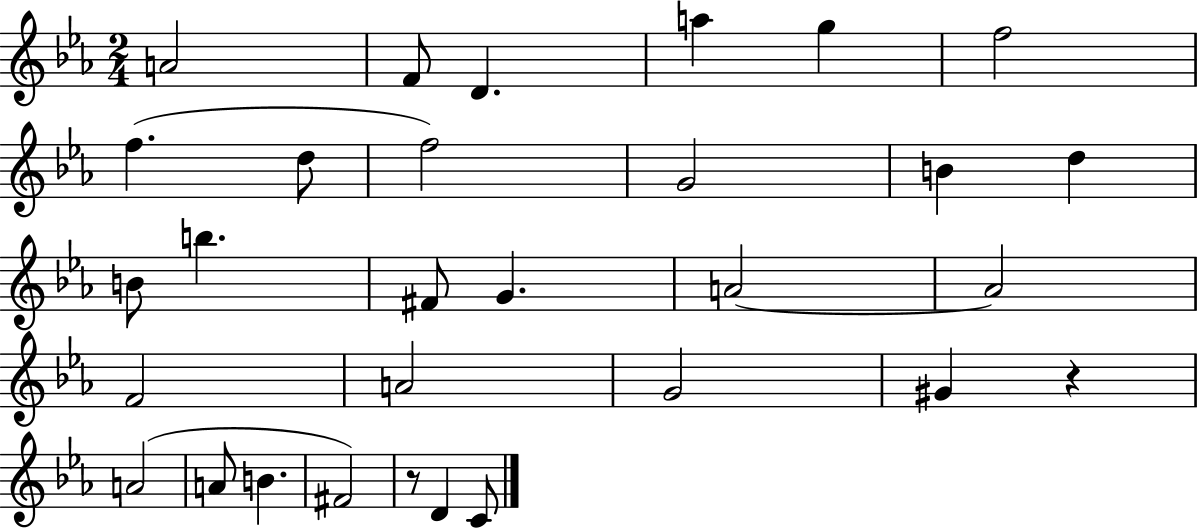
A4/h F4/e D4/q. A5/q G5/q F5/h F5/q. D5/e F5/h G4/h B4/q D5/q B4/e B5/q. F#4/e G4/q. A4/h A4/h F4/h A4/h G4/h G#4/q R/q A4/h A4/e B4/q. F#4/h R/e D4/q C4/e